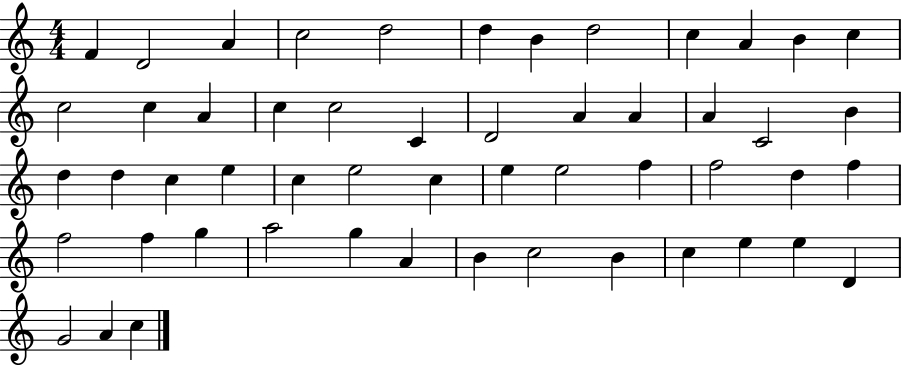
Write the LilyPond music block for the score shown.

{
  \clef treble
  \numericTimeSignature
  \time 4/4
  \key c \major
  f'4 d'2 a'4 | c''2 d''2 | d''4 b'4 d''2 | c''4 a'4 b'4 c''4 | \break c''2 c''4 a'4 | c''4 c''2 c'4 | d'2 a'4 a'4 | a'4 c'2 b'4 | \break d''4 d''4 c''4 e''4 | c''4 e''2 c''4 | e''4 e''2 f''4 | f''2 d''4 f''4 | \break f''2 f''4 g''4 | a''2 g''4 a'4 | b'4 c''2 b'4 | c''4 e''4 e''4 d'4 | \break g'2 a'4 c''4 | \bar "|."
}